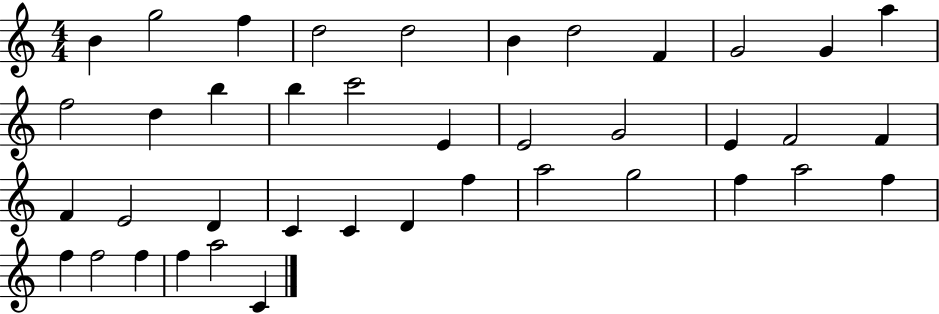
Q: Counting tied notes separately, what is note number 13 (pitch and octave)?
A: D5